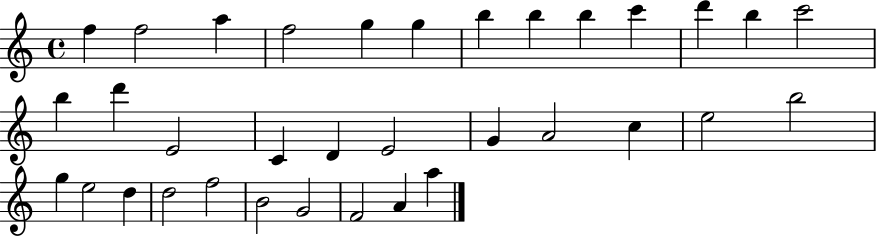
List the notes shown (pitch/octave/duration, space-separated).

F5/q F5/h A5/q F5/h G5/q G5/q B5/q B5/q B5/q C6/q D6/q B5/q C6/h B5/q D6/q E4/h C4/q D4/q E4/h G4/q A4/h C5/q E5/h B5/h G5/q E5/h D5/q D5/h F5/h B4/h G4/h F4/h A4/q A5/q